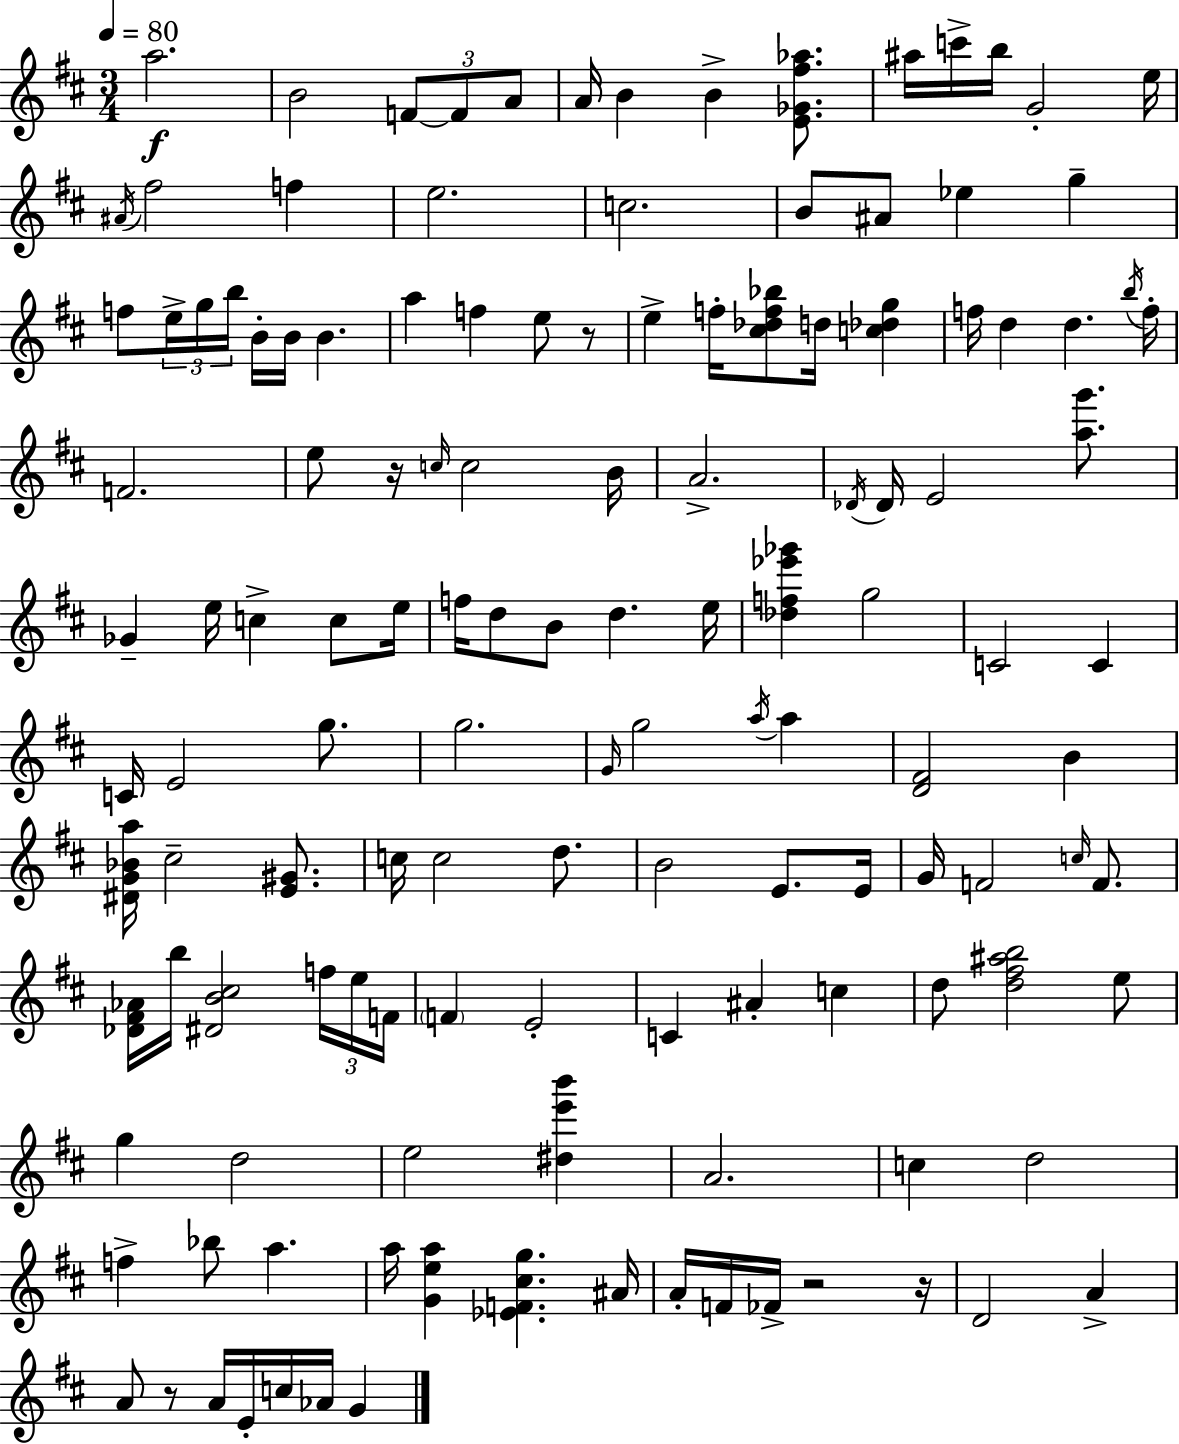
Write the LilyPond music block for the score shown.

{
  \clef treble
  \numericTimeSignature
  \time 3/4
  \key d \major
  \tempo 4 = 80
  a''2.\f | b'2 \tuplet 3/2 { f'8~ f'8 a'8 } | a'16 b'4 b'4-> <e' ges' fis'' aes''>8. | ais''16 c'''16-> b''16 g'2-. e''16 | \break \acciaccatura { ais'16 } fis''2 f''4 | e''2. | c''2. | b'8 ais'8 ees''4 g''4-- | \break f''8 \tuplet 3/2 { e''16-> g''16 b''16 } b'16-. b'16 b'4. | a''4 f''4 e''8 r8 | e''4-> f''16-. <cis'' des'' f'' bes''>8 d''16 <c'' des'' g''>4 | f''16 d''4 d''4. \acciaccatura { b''16 } f''16-. | \break f'2. | e''8 r16 \grace { c''16 } c''2 b'16 | a'2.-> | \acciaccatura { des'16 } des'16 e'2 <a'' g'''>8. | \break ges'4-- e''16 c''4-> c''8 e''16 | f''16 d''8 b'8 d''4. e''16 | <des'' f'' ees''' ges'''>4 g''2 | c'2 c'4 | \break c'16 e'2 g''8. | g''2. | \grace { g'16 } g''2 \acciaccatura { a''16 } a''4 | <d' fis'>2 b'4 | \break <dis' g' bes' a''>16 cis''2-- <e' gis'>8. | c''16 c''2 d''8. | b'2 e'8. e'16 | g'16 f'2 \grace { c''16 } f'8. | \break <des' fis' aes'>16 b''16 <dis' b' cis''>2 \tuplet 3/2 { f''16 e''16 f'16 } | \parenthesize f'4 e'2-. | c'4 ais'4-. c''4 | d''8 <d'' fis'' ais'' b''>2 e''8 | \break g''4 d''2 | e''2 <dis'' e''' b'''>4 | a'2. | c''4 d''2 | \break f''4-> bes''8 a''4. | a''16 <g' e'' a''>4 <ees' f' cis'' g''>4. ais'16 | a'16-. f'16 fes'16-> r2 r16 | d'2 a'4-> | \break a'8 r8 a'16 e'16-. c''16 aes'16 g'4 | \bar "|."
}